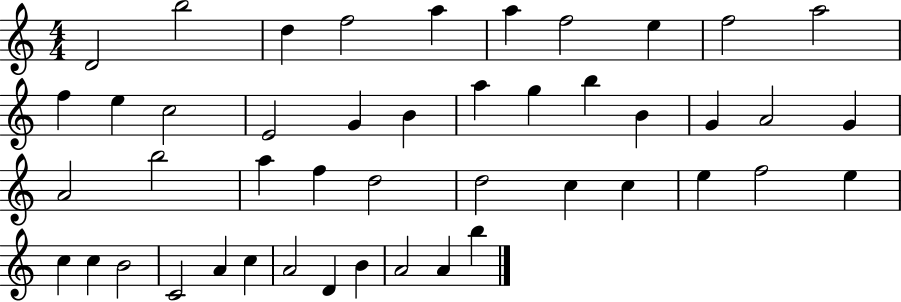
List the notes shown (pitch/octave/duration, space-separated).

D4/h B5/h D5/q F5/h A5/q A5/q F5/h E5/q F5/h A5/h F5/q E5/q C5/h E4/h G4/q B4/q A5/q G5/q B5/q B4/q G4/q A4/h G4/q A4/h B5/h A5/q F5/q D5/h D5/h C5/q C5/q E5/q F5/h E5/q C5/q C5/q B4/h C4/h A4/q C5/q A4/h D4/q B4/q A4/h A4/q B5/q